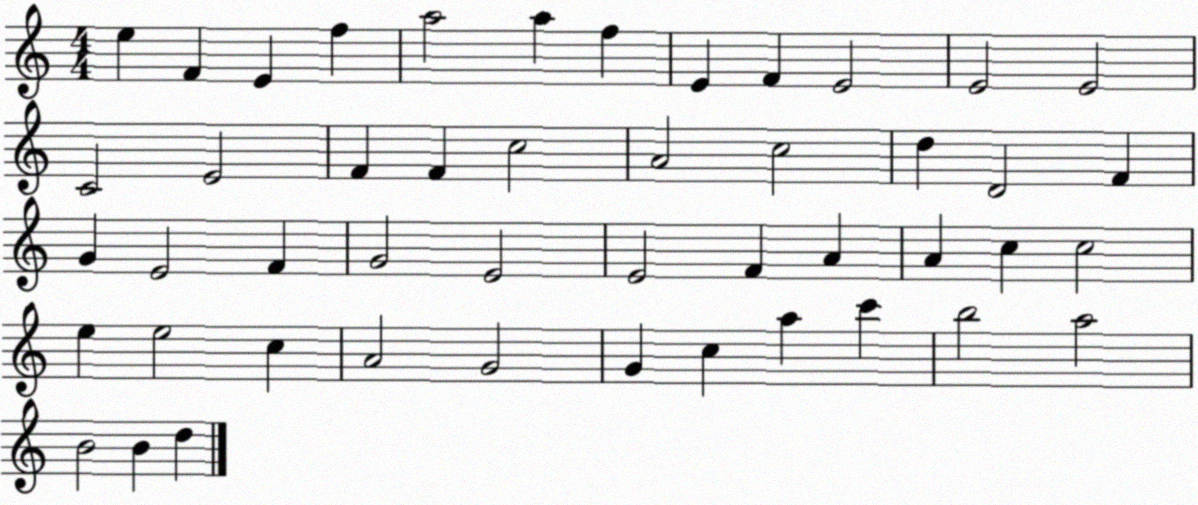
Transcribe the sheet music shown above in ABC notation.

X:1
T:
M:4/4
L:1/8
K:C
e2 F2 E2 f2 | a4 a2 f2 | E2 F2 E4 | E4 E4 |
C4 E4 | F2 F2 c4 | A4 c4 | d2 D4 F2 |
G2 E4 F2 | G4 E4 | E4 F2 A2 | A2 c2 c4 |
e2 e4 c2 | A4 G4 | G2 c2 a2 c'2 | b4 a4 |
B4 B2 d2 |]